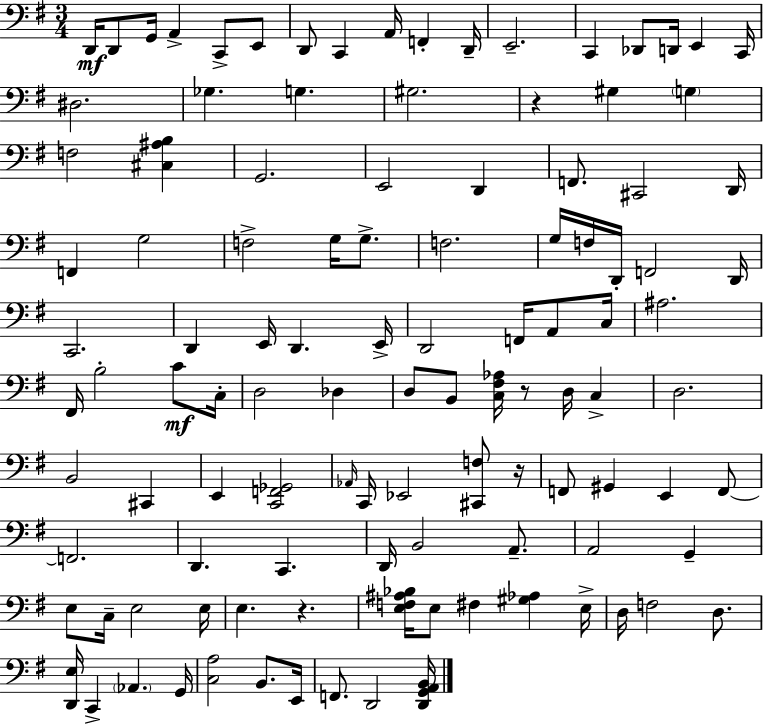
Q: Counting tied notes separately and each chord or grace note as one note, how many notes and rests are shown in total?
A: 111